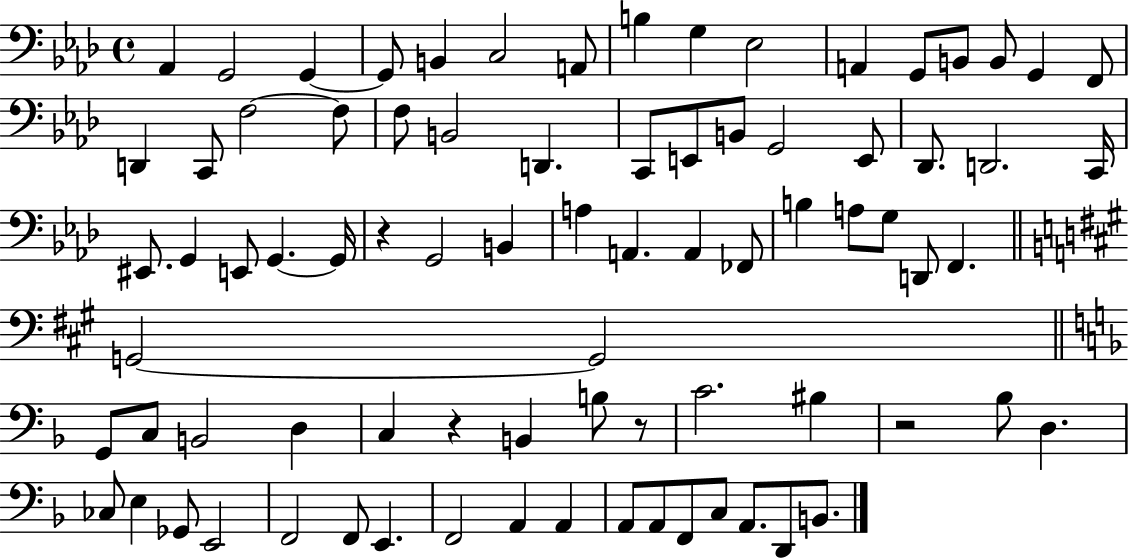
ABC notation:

X:1
T:
M:C
L:1/8
K:Ab clef=bass
A,,2 G,,4 G,,2- | G,, =B,,2 C,4 =A,, | =B,2 G,2 E,4 | =A,,2 G,, =B,, =B,, G,,2 F,, |
=D,,2 C,, F,4- F, | F, =B,,4 =D,,3 | C,, =E,, =B,, G,,4 =E,, | D,,3/2 =D,,6 C,,/2 |
^E,,3/2 G,,2 =E,, G,,3- G,,/2 | z2 G,,4 =B,,2 | =A,2 =A,,3 =A,,2 _F,, | =B,2 =A, G, =D,, F,,3 ||
K:A clef=bass
=G,,4- =G,,4 ||
K:F clef=bass
G,, C, =B,,4 D,2 | C,2 z2 =B,,2 =B, z | C6 ^B,2 | z4 B, D,3 |
_C, E,2 _G,, E,,4 | F,,4 F,, E,,3 | F,,4 A,,2 A,,2 | A,, A,, F,, C, A,,3/2 D,, =B,,3/2 |]